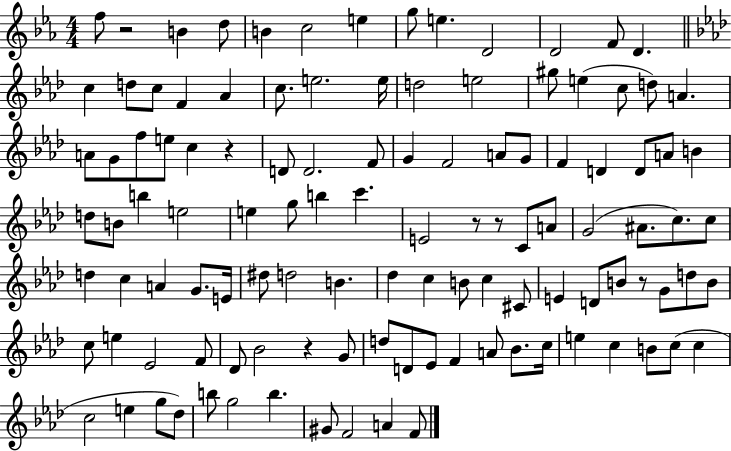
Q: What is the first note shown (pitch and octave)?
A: F5